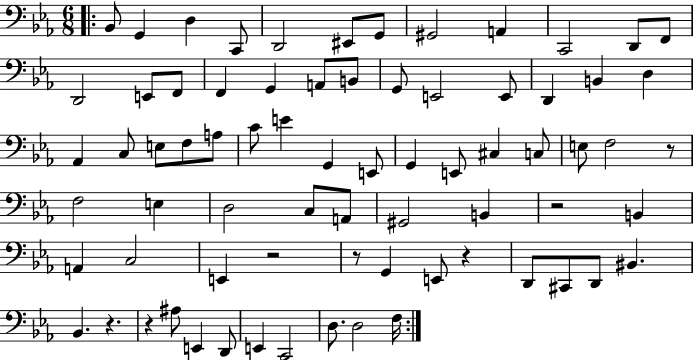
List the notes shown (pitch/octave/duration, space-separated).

Bb2/e G2/q D3/q C2/e D2/h E#2/e G2/e G#2/h A2/q C2/h D2/e F2/e D2/h E2/e F2/e F2/q G2/q A2/e B2/e G2/e E2/h E2/e D2/q B2/q D3/q Ab2/q C3/e E3/e F3/e A3/e C4/e E4/q G2/q E2/e G2/q E2/e C#3/q C3/e E3/e F3/h R/e F3/h E3/q D3/h C3/e A2/e G#2/h B2/q R/h B2/q A2/q C3/h E2/q R/h R/e G2/q E2/e R/q D2/e C#2/e D2/e B#2/q. Bb2/q. R/q. R/q A#3/e E2/q D2/e E2/q C2/h D3/e. D3/h F3/s